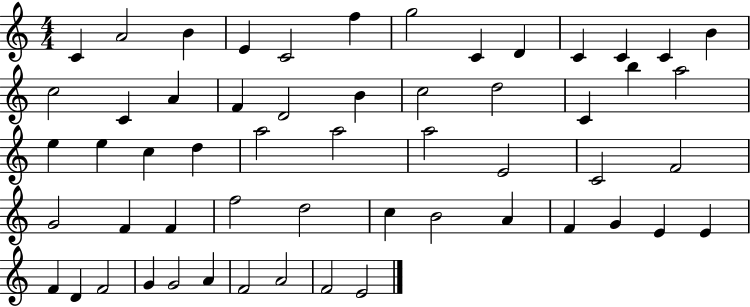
C4/q A4/h B4/q E4/q C4/h F5/q G5/h C4/q D4/q C4/q C4/q C4/q B4/q C5/h C4/q A4/q F4/q D4/h B4/q C5/h D5/h C4/q B5/q A5/h E5/q E5/q C5/q D5/q A5/h A5/h A5/h E4/h C4/h F4/h G4/h F4/q F4/q F5/h D5/h C5/q B4/h A4/q F4/q G4/q E4/q E4/q F4/q D4/q F4/h G4/q G4/h A4/q F4/h A4/h F4/h E4/h